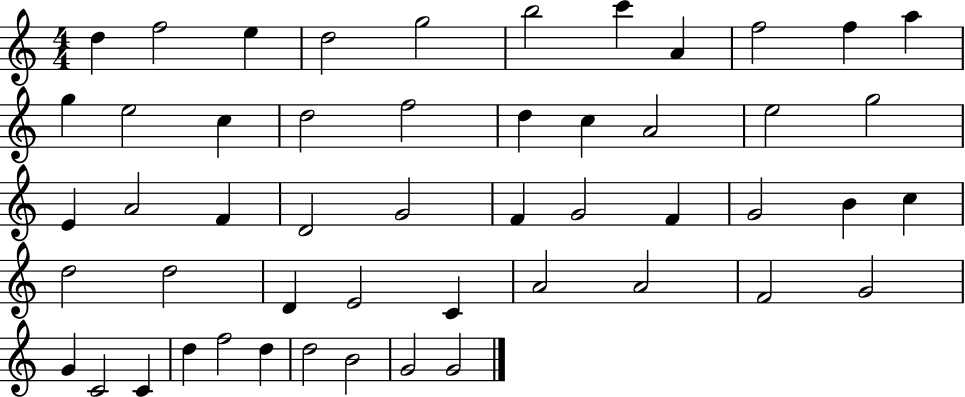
D5/q F5/h E5/q D5/h G5/h B5/h C6/q A4/q F5/h F5/q A5/q G5/q E5/h C5/q D5/h F5/h D5/q C5/q A4/h E5/h G5/h E4/q A4/h F4/q D4/h G4/h F4/q G4/h F4/q G4/h B4/q C5/q D5/h D5/h D4/q E4/h C4/q A4/h A4/h F4/h G4/h G4/q C4/h C4/q D5/q F5/h D5/q D5/h B4/h G4/h G4/h